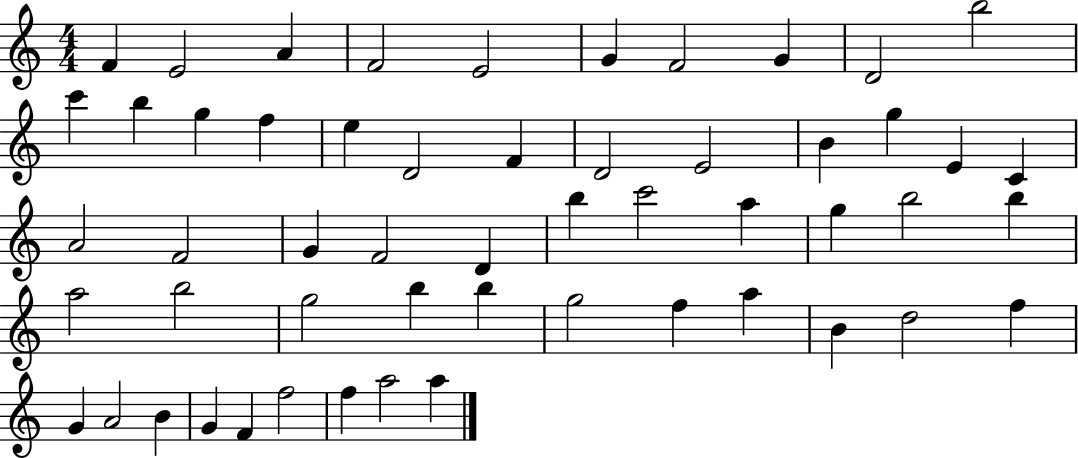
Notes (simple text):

F4/q E4/h A4/q F4/h E4/h G4/q F4/h G4/q D4/h B5/h C6/q B5/q G5/q F5/q E5/q D4/h F4/q D4/h E4/h B4/q G5/q E4/q C4/q A4/h F4/h G4/q F4/h D4/q B5/q C6/h A5/q G5/q B5/h B5/q A5/h B5/h G5/h B5/q B5/q G5/h F5/q A5/q B4/q D5/h F5/q G4/q A4/h B4/q G4/q F4/q F5/h F5/q A5/h A5/q